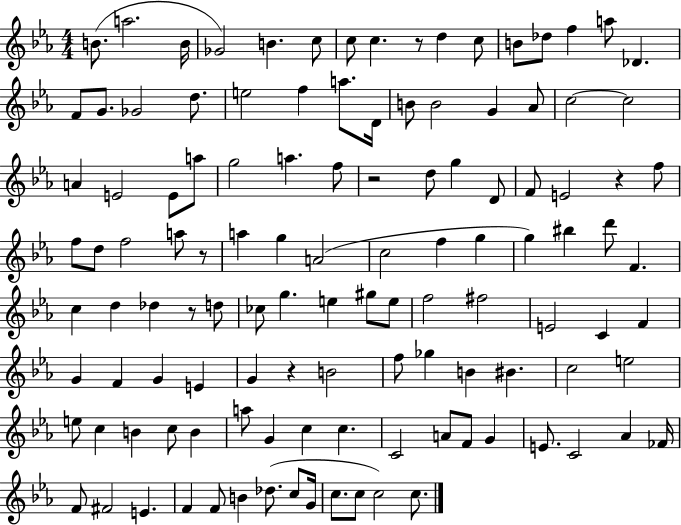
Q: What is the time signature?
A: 4/4